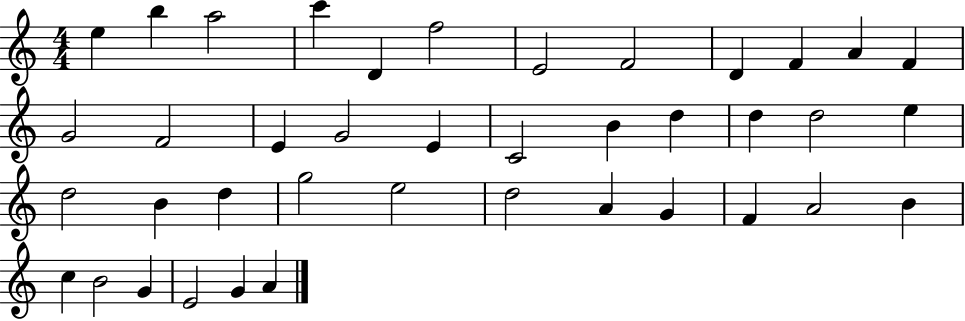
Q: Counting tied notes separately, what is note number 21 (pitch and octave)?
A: D5